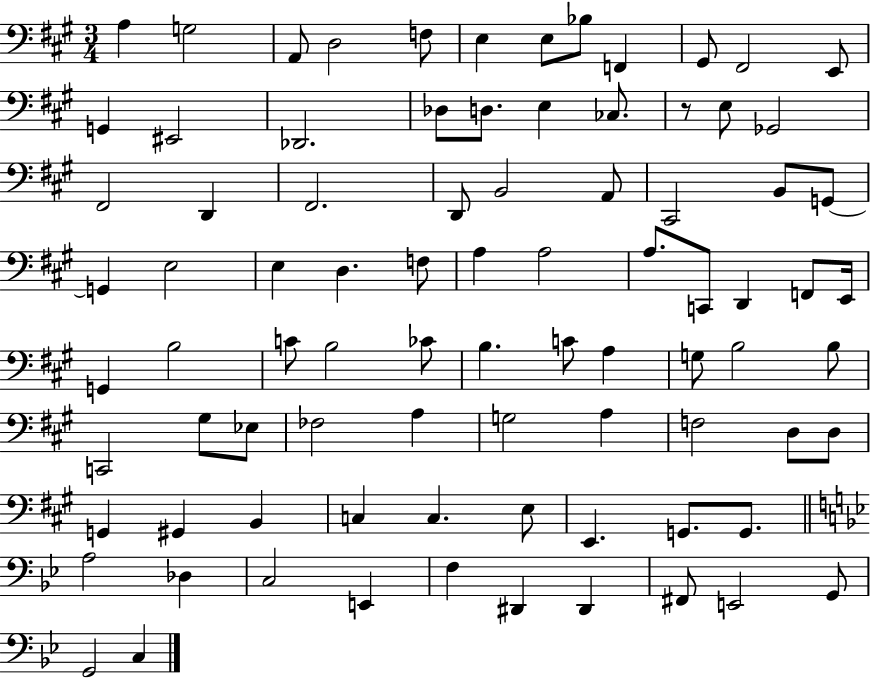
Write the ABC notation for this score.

X:1
T:
M:3/4
L:1/8
K:A clef=bass
A,2 =G,4 | A,, D,4 =F, | E,2 E, _B, =F,,2 | G,, F,,4 E,, |
=G,,2 ^E,,4 | _D,,6 | _D, =D,3/2 E,2 _C,3/2 | z E, _G,,4 |
F,,4 D,,2 | F,,6 | D,, B,,4 A,, | C,,4 B,, =G,,- |
=G,,2 E,4 | E,2 D,3 =F, | A,2 A,4 | A,3/2 =C,, D,,2 =F,, E,,/2 |
=G,,2 B,4 | =C B,4 _C | B,3 =C A,2 | =G, B,4 B, |
=C,,4 G, _E, | _F,4 A,2 | =G,4 A,2 | =F,4 D, D, |
=G,,2 ^G,,2 B,,2 | =C,2 =C,3 E, | E,,3 =G,,3/2 =G,,3/2 ||
K:Bb clef=bass
A,4 _D,2 | C,4 =E,,2 | F,2 ^D,,2 ^D,,2 | ^F,, =E,,4 G,, |
G,,4 C,2 |]